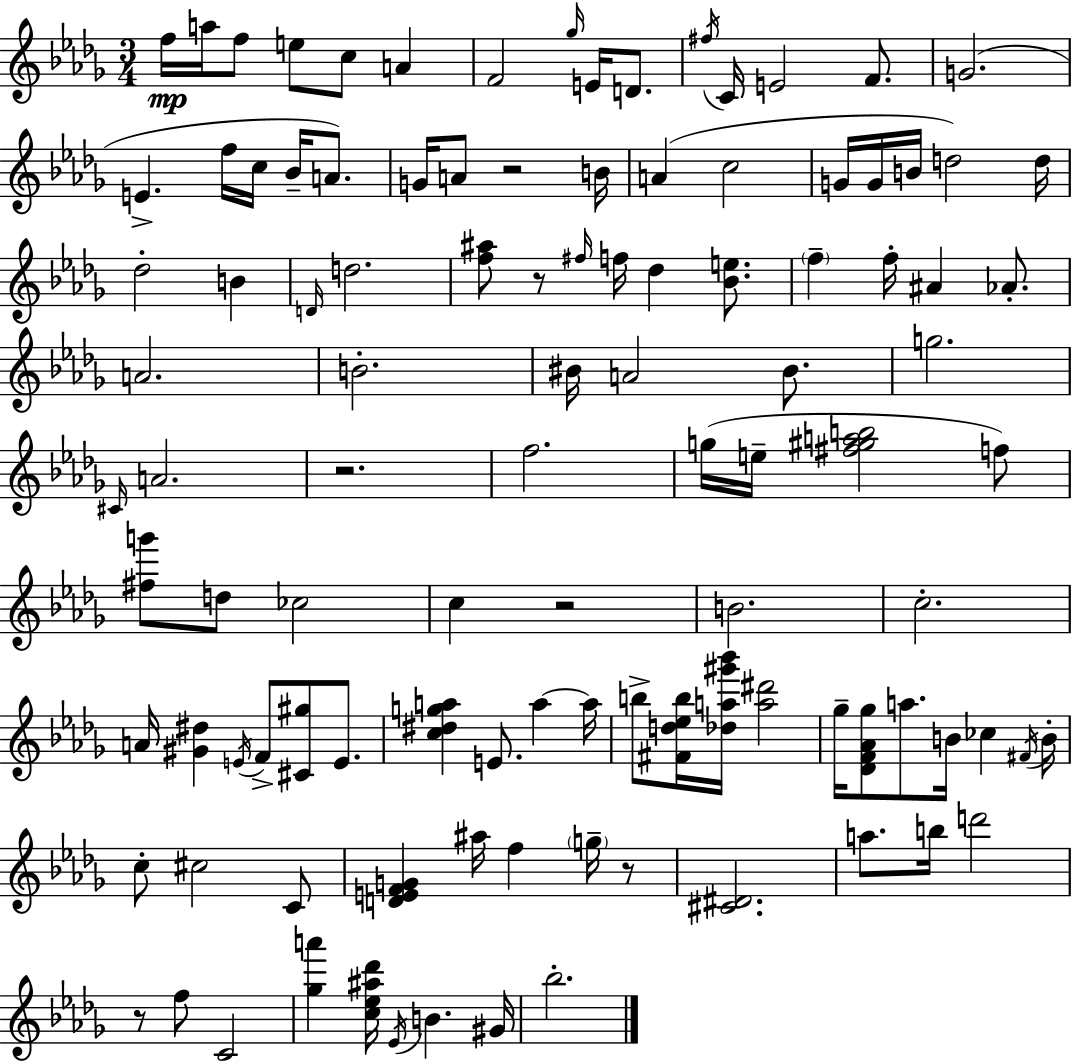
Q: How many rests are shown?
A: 6